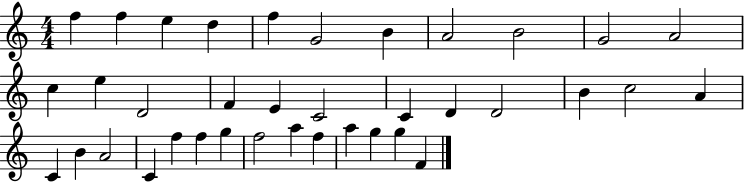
F5/q F5/q E5/q D5/q F5/q G4/h B4/q A4/h B4/h G4/h A4/h C5/q E5/q D4/h F4/q E4/q C4/h C4/q D4/q D4/h B4/q C5/h A4/q C4/q B4/q A4/h C4/q F5/q F5/q G5/q F5/h A5/q F5/q A5/q G5/q G5/q F4/q